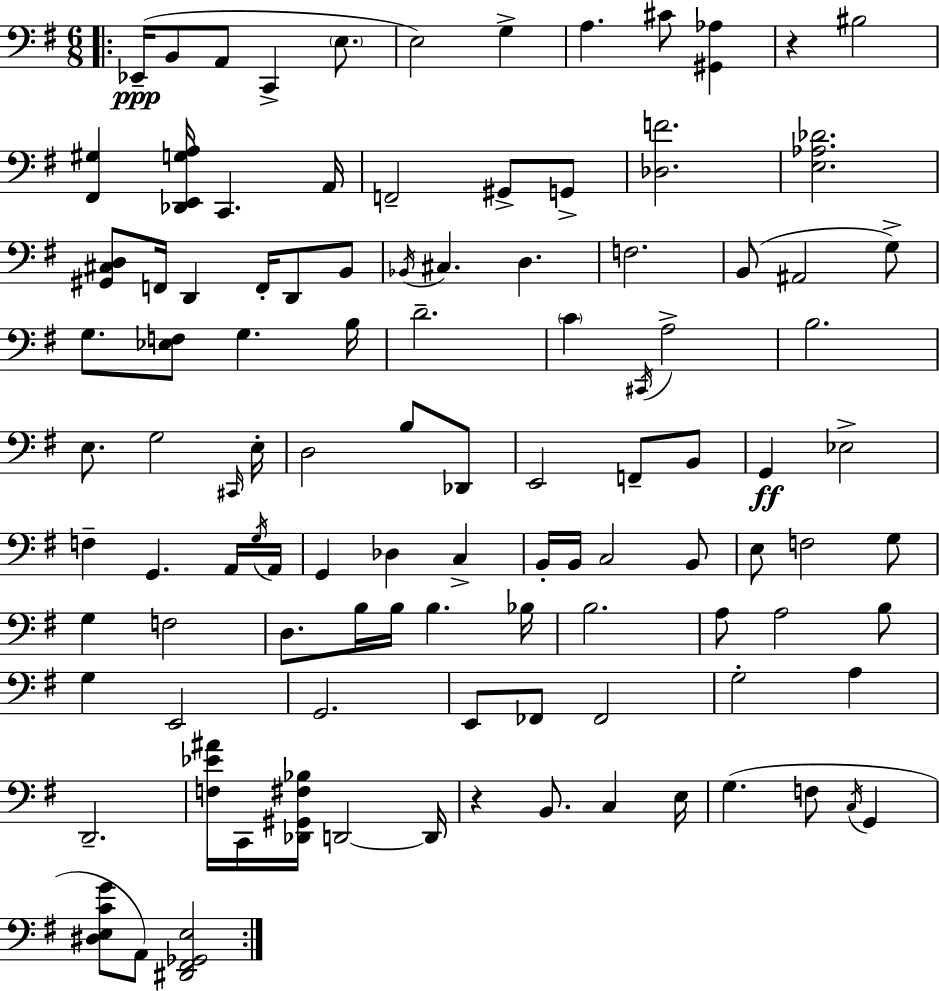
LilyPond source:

{
  \clef bass
  \numericTimeSignature
  \time 6/8
  \key e \minor
  \repeat volta 2 { \bar ".|:" ees,16--(\ppp b,8 a,8 c,4-> \parenthesize e8. | e2) g4-> | a4. cis'8 <gis, aes>4 | r4 bis2 | \break <fis, gis>4 <des, e, g a>16 c,4. a,16 | f,2-- gis,8-> g,8-> | <des f'>2. | <e aes des'>2. | \break <gis, cis d>8 f,16 d,4 f,16-. d,8 b,8 | \acciaccatura { bes,16 } cis4. d4. | f2. | b,8( ais,2 g8->) | \break g8. <ees f>8 g4. b16 | d'2.-- | \parenthesize c'4 \acciaccatura { cis,16 } a2-> | b2. | \break e8. g2 \grace { cis,16 } e16-. | d2 b8 des,8 | e,2 f,8-- b,8 | g,4\ff ees2-> | \break f4-- g,4. a,16 \acciaccatura { g16 } a,16 | g,4 des4 c4-> | b,16-. b,16 c2 b,8 | e8 f2 g8 | \break g4 f2 | d8. b16 b16 b4. bes16 | b2. | a8 a2 b8 | \break g4 e,2 | g,2. | e,8 fes,8 fes,2 | g2-. a4 | \break d,2.-- | <f ees' ais'>16 c,16 <des, gis, fis bes>16 d,2~ d,16 | r4 b,8. c4 e16 | g4.( f8 \acciaccatura { c16 } g,4 | \break <dis e c' g'>8 a,8) <dis, fis, ges, e>2 | }
}